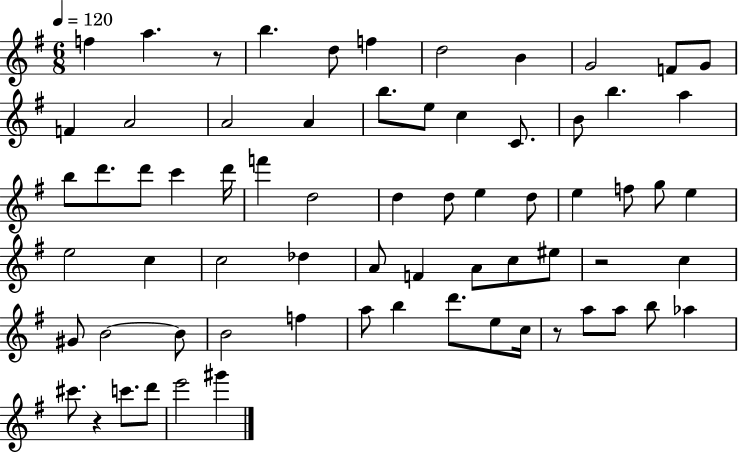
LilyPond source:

{
  \clef treble
  \numericTimeSignature
  \time 6/8
  \key g \major
  \tempo 4 = 120
  f''4 a''4. r8 | b''4. d''8 f''4 | d''2 b'4 | g'2 f'8 g'8 | \break f'4 a'2 | a'2 a'4 | b''8. e''8 c''4 c'8. | b'8 b''4. a''4 | \break b''8 d'''8. d'''8 c'''4 d'''16 | f'''4 d''2 | d''4 d''8 e''4 d''8 | e''4 f''8 g''8 e''4 | \break e''2 c''4 | c''2 des''4 | a'8 f'4 a'8 c''8 eis''8 | r2 c''4 | \break gis'8 b'2~ b'8 | b'2 f''4 | a''8 b''4 d'''8. e''8 c''16 | r8 a''8 a''8 b''8 aes''4 | \break cis'''8. r4 c'''8. d'''8 | e'''2 gis'''4 | \bar "|."
}